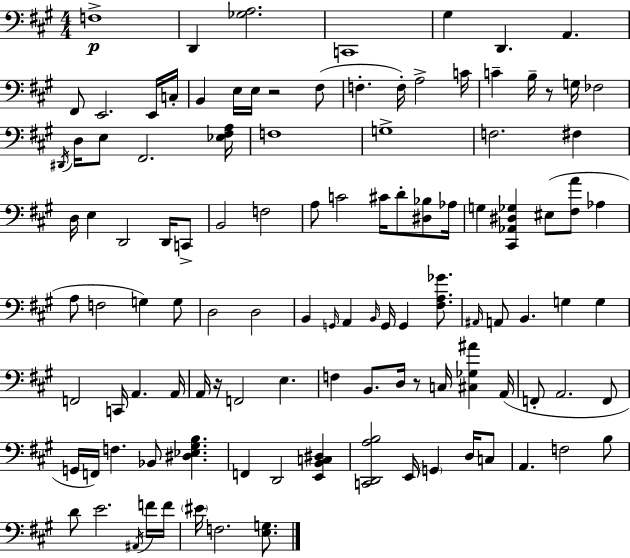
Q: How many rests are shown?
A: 4